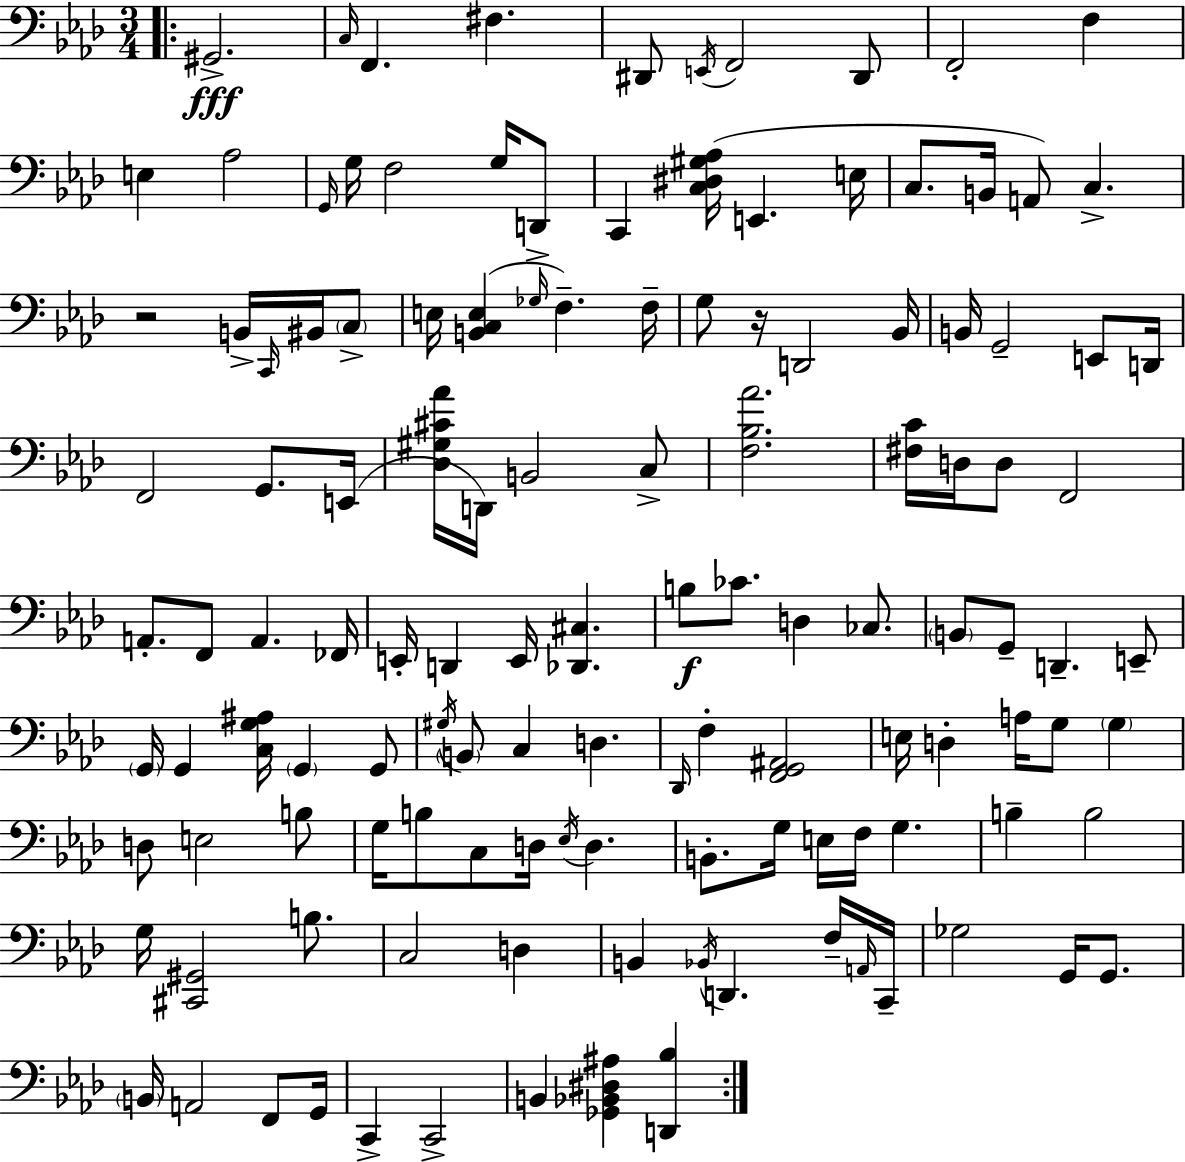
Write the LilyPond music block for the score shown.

{
  \clef bass
  \numericTimeSignature
  \time 3/4
  \key f \minor
  \repeat volta 2 { \bar ".|:" gis,2.->\fff | \grace { c16 } f,4. fis4. | dis,8 \acciaccatura { e,16 } f,2 dis,8 | f,2-. f4 | \break e4 aes2 | \grace { g,16 } g16 f2 g16 d,8-> | c,4 <c dis gis aes>16( e,4. e16 | c8. b,16 a,8) c4.-> | \break r2 b,16-> \grace { c,16 } bis,16 \parenthesize c8-> | e16 <b, c e>4( \grace { ges16 } f4.--) f16-- | g8 r16 d,2 bes,16 | b,16 g,2-- e,8 d,16 | \break f,2 g,8. e,16( | <des gis cis' aes'>16 d,16) b,2 c8-> | <f bes aes'>2. | <fis c'>16 d16 d8 f,2 | \break a,8.-. f,8 a,4. fes,16 | e,16-. d,4 e,16 <des, cis>4. | b8\f ces'8. d4 ces8. | \parenthesize b,8 g,8-- d,4.-- e,8-- | \break \parenthesize g,16 g,4 <c g ais>16 \parenthesize g,4 g,8 | \acciaccatura { gis16 } \parenthesize b,8 c4 d4. | \grace { des,16 } f4-. <f, g, ais,>2 | e16 d4-. a16 g8 \parenthesize g4 | \break d8 e2 b8 | g16 b8 c8 d16 \acciaccatura { ees16 } d4. | b,8.-. g16 e16 f16 g4. | b4-- b2 | \break g16 <cis, gis,>2 b8. | c2 d4 | b,4 \acciaccatura { bes,16 } d,4. f16-- \grace { a,16 } c,16-- | ges2 g,16 g,8. | \break \parenthesize b,16 a,2 f,8 g,16 | c,4-> c,2-> | b,4 <ges, bes, dis ais>4 <d, bes>4 | }
}